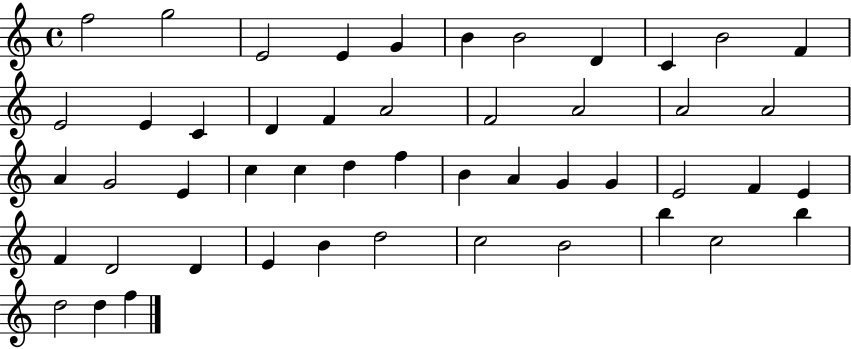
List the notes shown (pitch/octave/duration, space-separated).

F5/h G5/h E4/h E4/q G4/q B4/q B4/h D4/q C4/q B4/h F4/q E4/h E4/q C4/q D4/q F4/q A4/h F4/h A4/h A4/h A4/h A4/q G4/h E4/q C5/q C5/q D5/q F5/q B4/q A4/q G4/q G4/q E4/h F4/q E4/q F4/q D4/h D4/q E4/q B4/q D5/h C5/h B4/h B5/q C5/h B5/q D5/h D5/q F5/q